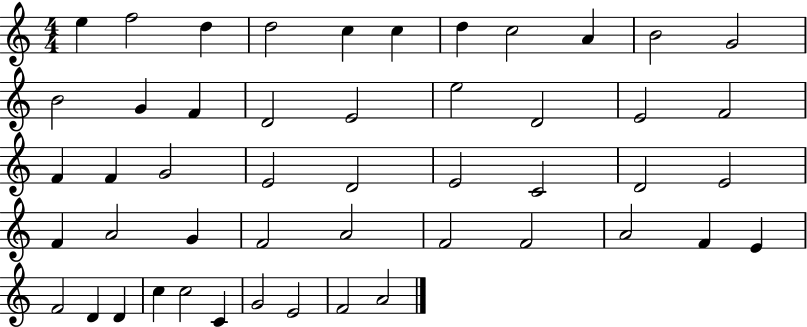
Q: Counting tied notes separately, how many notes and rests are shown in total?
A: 49